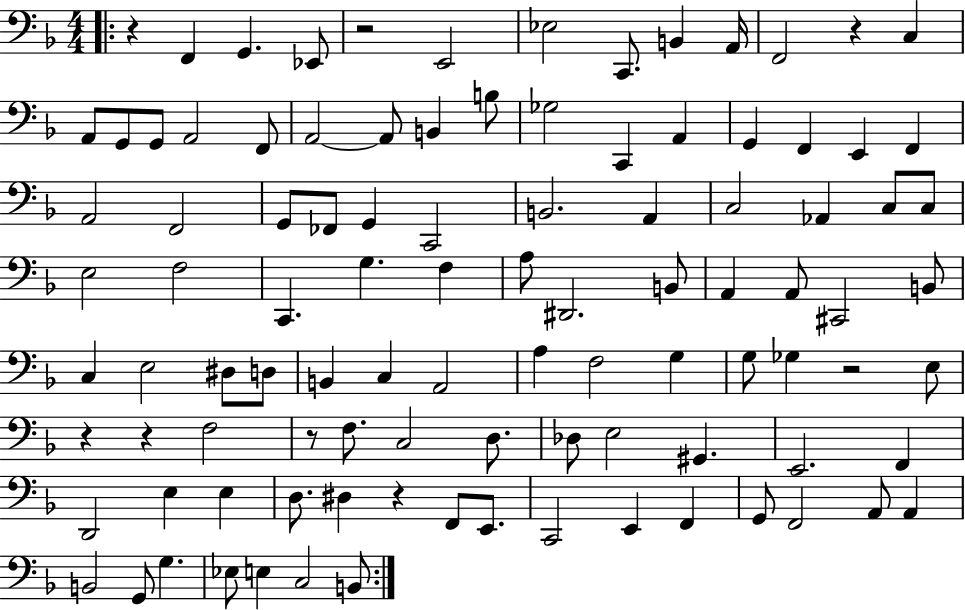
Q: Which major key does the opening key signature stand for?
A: F major